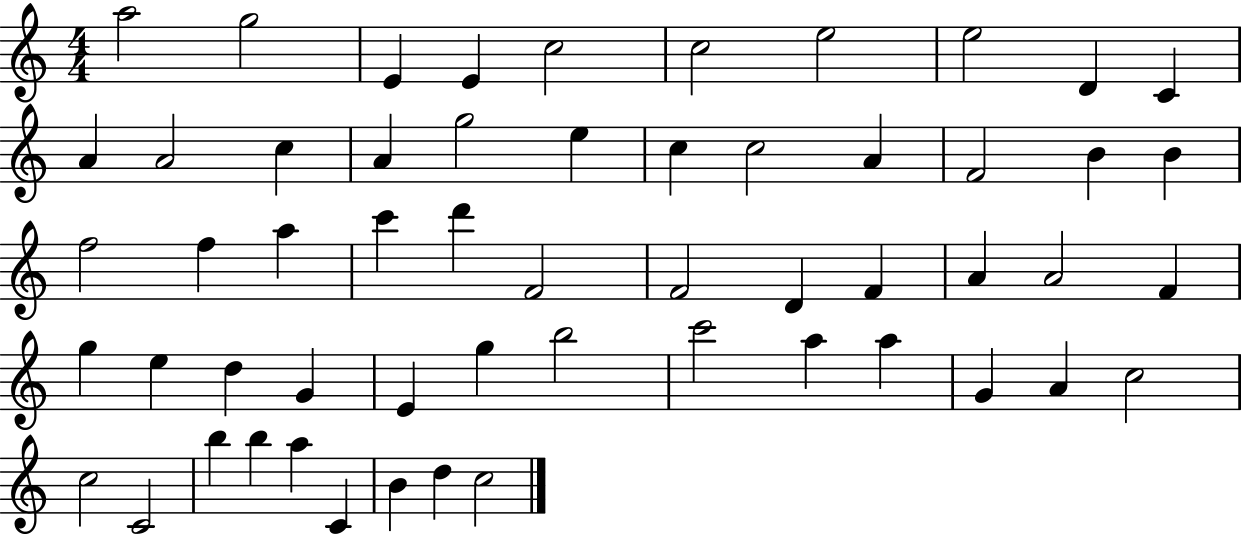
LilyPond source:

{
  \clef treble
  \numericTimeSignature
  \time 4/4
  \key c \major
  a''2 g''2 | e'4 e'4 c''2 | c''2 e''2 | e''2 d'4 c'4 | \break a'4 a'2 c''4 | a'4 g''2 e''4 | c''4 c''2 a'4 | f'2 b'4 b'4 | \break f''2 f''4 a''4 | c'''4 d'''4 f'2 | f'2 d'4 f'4 | a'4 a'2 f'4 | \break g''4 e''4 d''4 g'4 | e'4 g''4 b''2 | c'''2 a''4 a''4 | g'4 a'4 c''2 | \break c''2 c'2 | b''4 b''4 a''4 c'4 | b'4 d''4 c''2 | \bar "|."
}